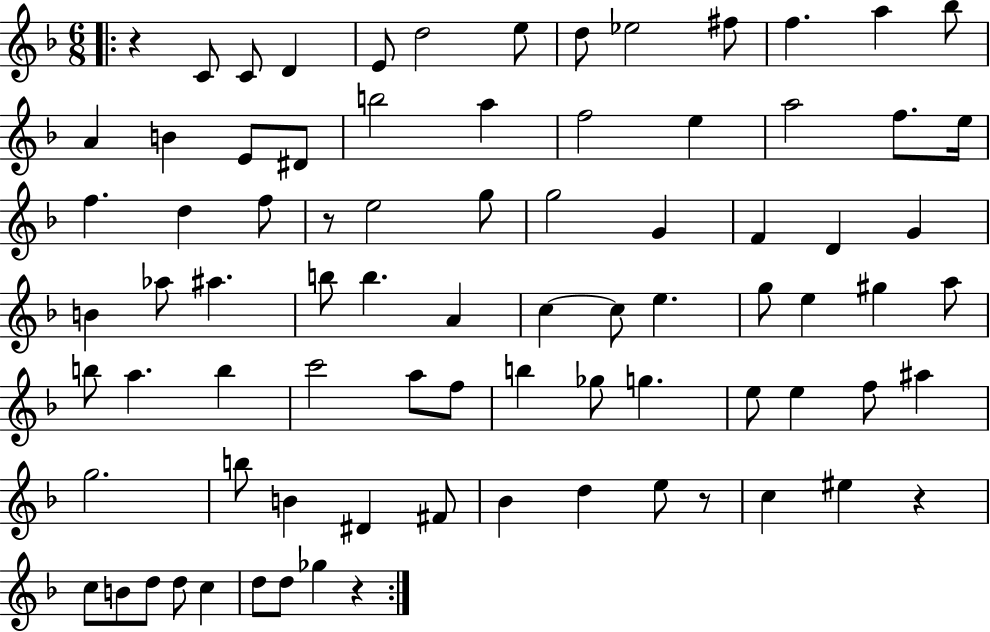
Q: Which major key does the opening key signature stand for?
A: F major